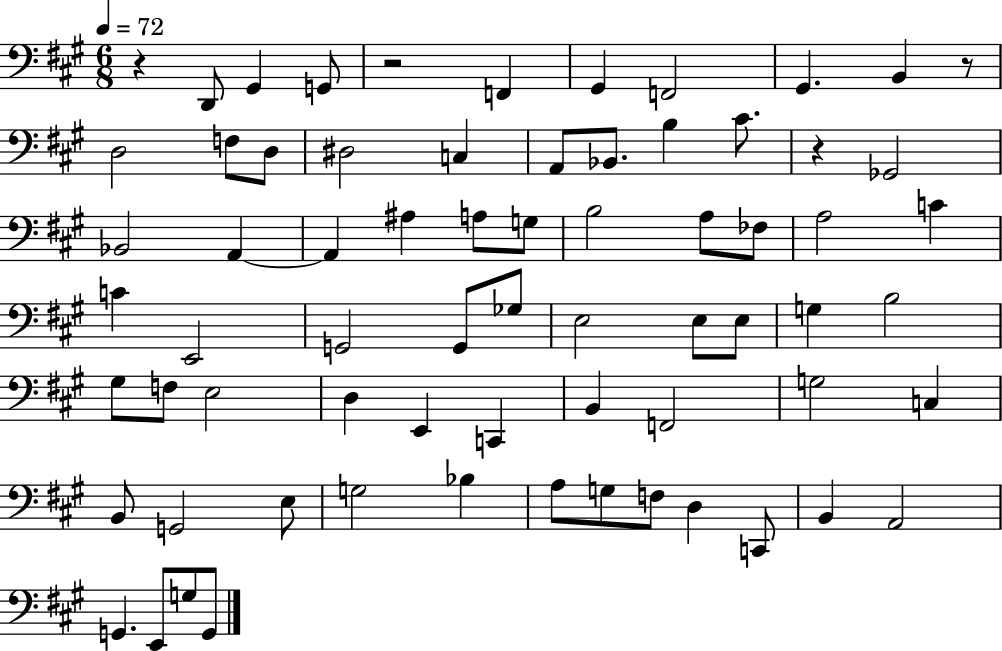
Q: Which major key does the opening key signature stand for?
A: A major